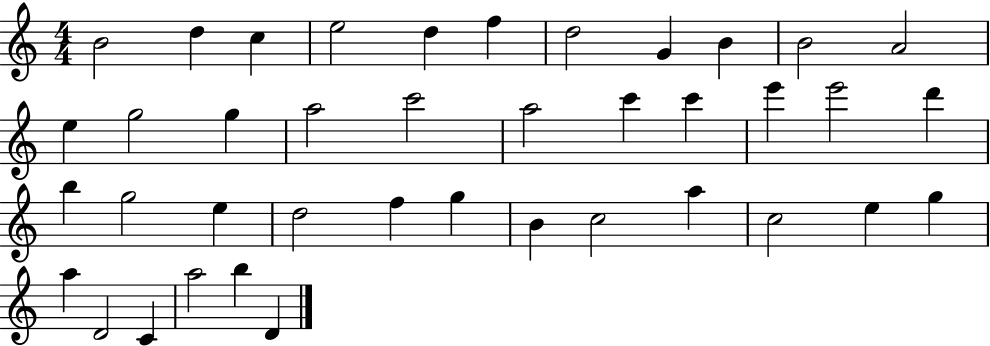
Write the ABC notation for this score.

X:1
T:
M:4/4
L:1/8
K:C
B4 d2 c2 | e4 d2 f2 | d4 G2 B2 | B4 A4 |
e2 g4 g2 | a4 c'4 | a4 c'2 c'2 | e'2 e'4 d'2 |
b2 g4 e2 | d4 f2 g2 | B2 c4 a2 | c4 e2 g2 |
a2 D4 C2 | a4 b2 D2 |]